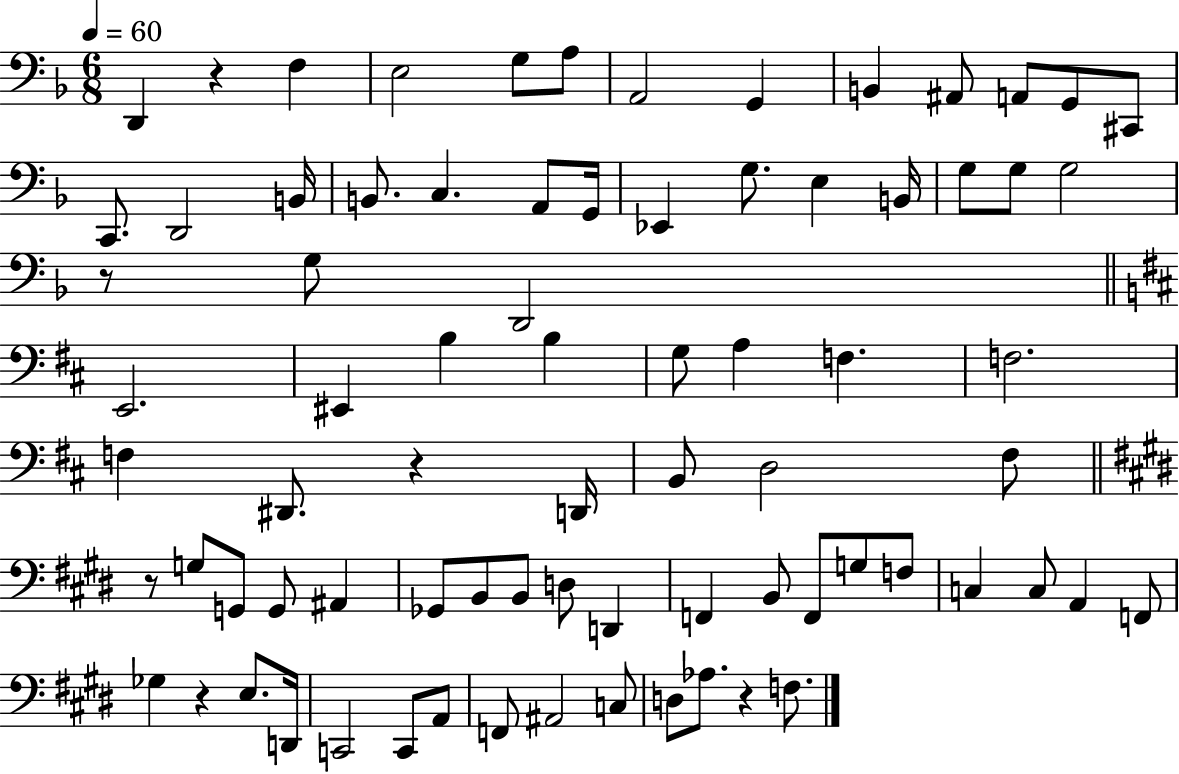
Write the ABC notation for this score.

X:1
T:
M:6/8
L:1/8
Q:1/4=60
K:F clef=bass
D,,2 z2 F,2 | E,4 G, A, | A,,4 G,,2 | =B,,2 ^A,, =A,, G,, ^C,, |
C,,3/2 D,,4 =B,,/2 | =B,,3/2 C,3 A,, G,,/2 | _E,,2 G,3/2 =E,2 =B,,/2 | G, G, G,4 |
z G, D,,4 ||
K:D clef=bass
E,,6 | ^E,,2 B,2 B,2 | G, A,2 =F,3 | =F,6 |
=F,2 ^D,,3/2 z2 =D,,/2 | B,, D,4 F, ||
K:E clef=bass
z =G, =G,, =G,, ^A,,2 | _G,, B,, B,, =D, =D,,2 | =F,,2 B,, =F,, =G, =F, | =C,2 =C, A,,2 =F,, |
_G,2 z2 E,3/2 =D,,/2 | =C,,4 =C,, A,, | =F,, ^A,,4 =C, | =D, _A,3/2 z2 =F,3/2 |]